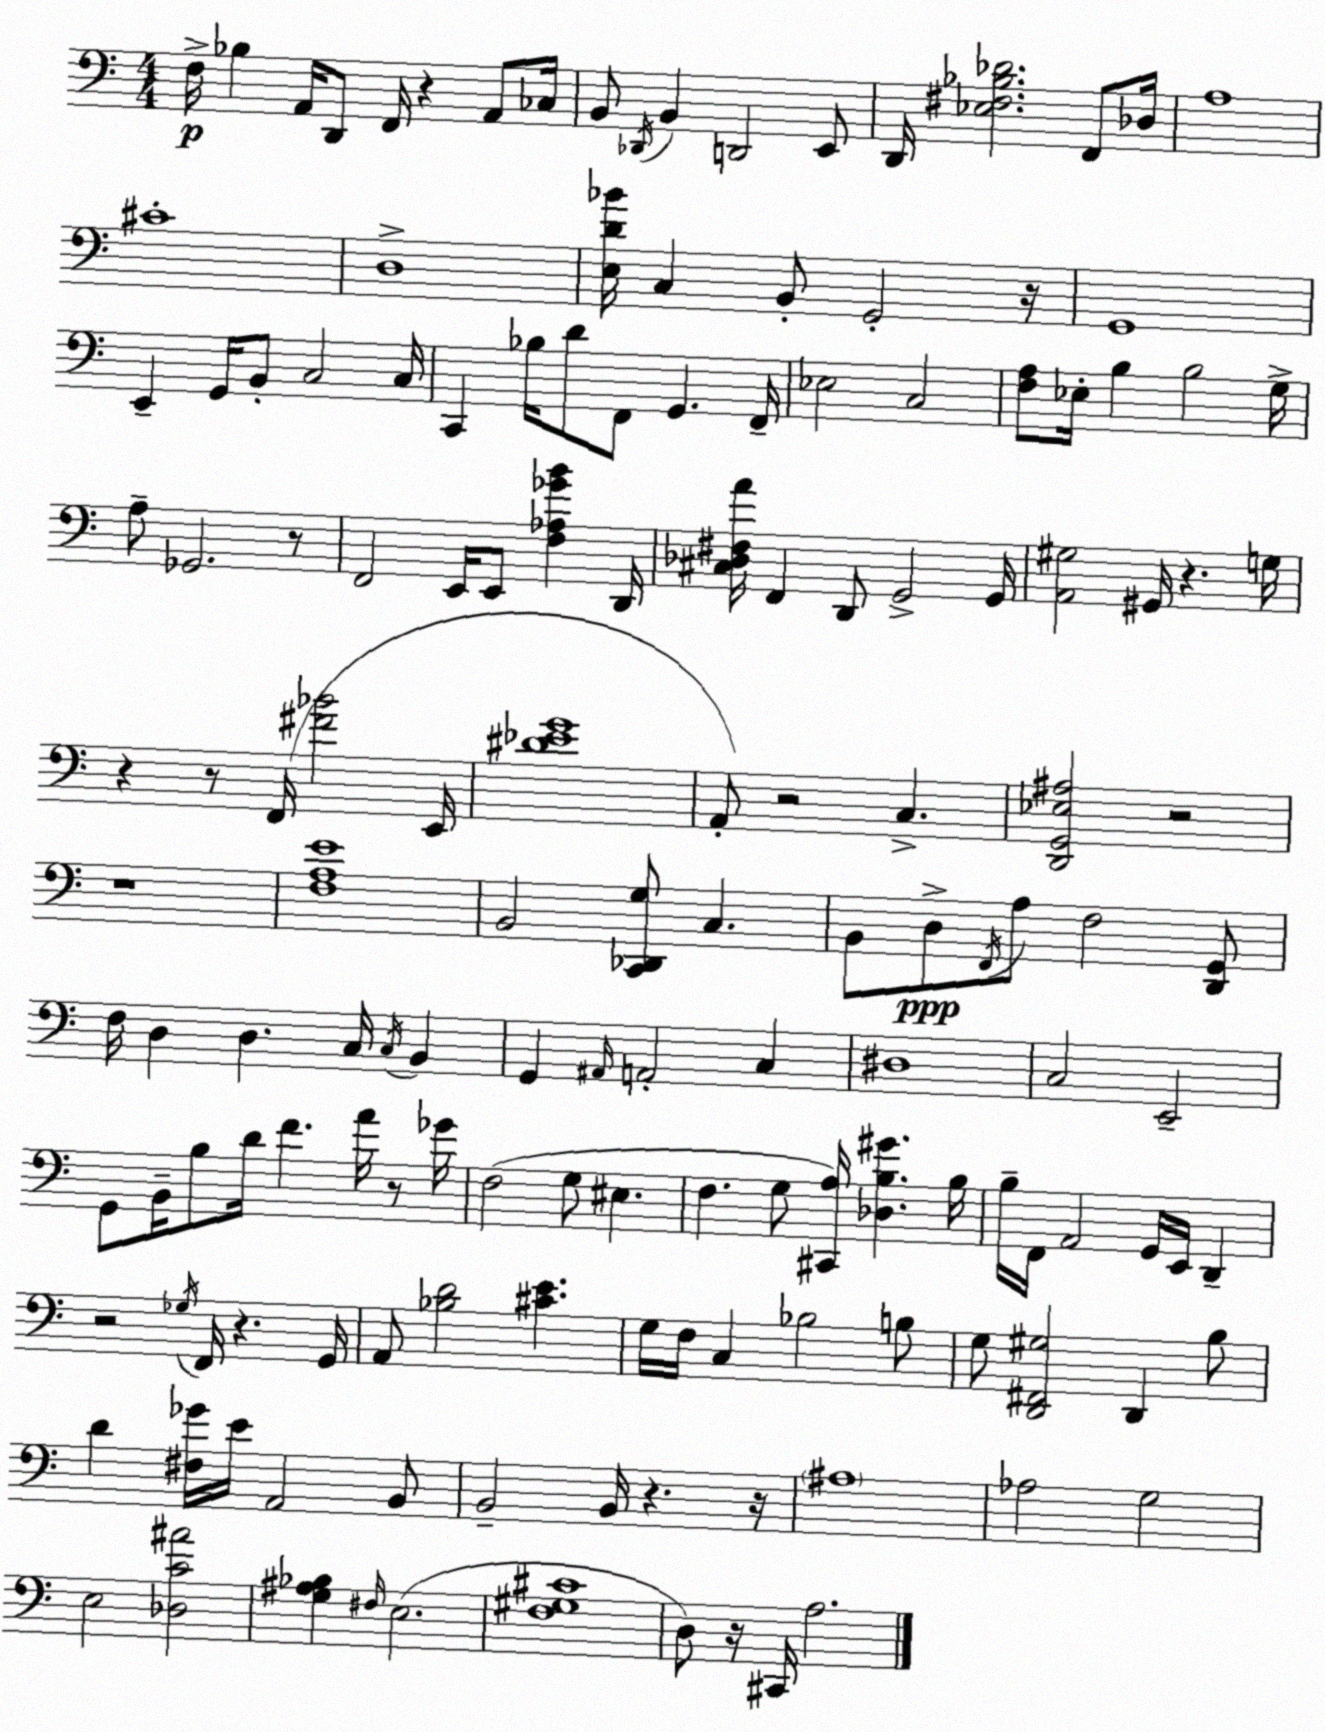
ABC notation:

X:1
T:
M:4/4
L:1/8
K:Am clef=bass
!p!!accent!F,/2 _B,2 A,,/2 D,, F,,/2 z2 A,, _C,/2 | B,, {/_D,,/2} B,,2 =D,,4 E,, | D,,/2 [_E,^F,_B,_D]6 =F,, _D,/2 | A,8 |
.^C8 | !accent!D,8 | [E,D_B]/2 C,2 .=B,, .G,,4 z/2 | G,,8 |
!tenuto!E,,2 G,,/2 .B,, C,4 C,/2 | C,,2 _B,/2 D F,, G,,3 !tenuto!F,,/2 | _E,4 C,4 | [F,A,] ._E,/2 B,2 B,4 !accent!G,/2 |
!tenuto!A, _G,,6 z | F,,4 E,,/2 E,, [F,_A,_GB]2 D,,/2 | [^C,_D,^F,A]/2 =F,,2 =D,, !accent!G,,4 G,,/2 | [A,,^G,]4 ^G,,/2 z3 =G,/2 |
z2 z (F,,/2 [^F_B]4 E,,/2 | [^D_EG]8 | .A,,) z4 !accent!C,3 | [D,,G,,_E,^A,]4 z4 |
z8 | [F,A,E]8 | B,,4 [C,,_D,,G,] C,3 | B,, !ppp!!accent!D, {/F,,/2} A, F,4 [D,,G,,] |
F,/2 D,2 D,3 C,/2 {/C,/2} B,,2 | G,,2 {^A,,/2} .=A,,4 C,2 | ^D,8 | C,4 !tenuto!E,,4 |
G,, !tenuto!B,,/2 B, D/2 F3 A/2 z _G/2 | (F,4 G, ^E,3 | F,3 G, [^C,,A,]/2) [_D,B,^G]3 B,/2 | !tenuto!B,/2 F,,/2 A,,4 G,,/2 E,,/2 !tenuto!D,,2 |
z4 {/_G,/2} F,,/2 z3 =G,,/2 | A,, [_B,D]4 [^CE]3 | G,/2 F,/2 C,2 _B,4 =B, | G, [D,,^F,,^G,]4 D,,2 B, |
D2 [^F,_G]/2 E/2 A,,4 B,, | !tenuto!B,,4 B,,/2 z3 z/2 | ^A,8 | _A,4 G,4 |
E,4 [_D,C^A]4 | [G,^A,_B,]2 {^F,/2} (E,6 | [F,^G,^C]8 | D,) z/2 ^C,,/2 A,6 |]